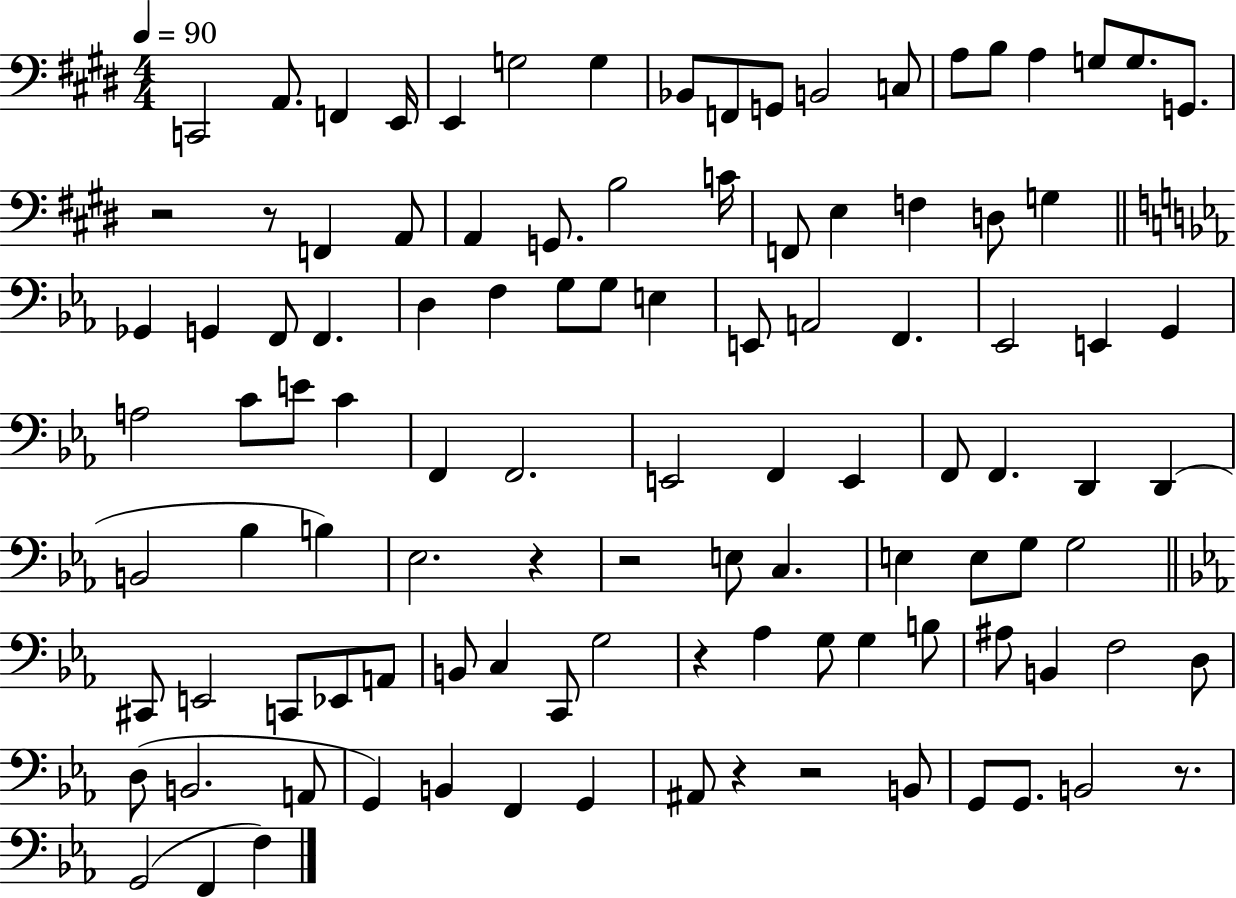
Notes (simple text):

C2/h A2/e. F2/q E2/s E2/q G3/h G3/q Bb2/e F2/e G2/e B2/h C3/e A3/e B3/e A3/q G3/e G3/e. G2/e. R/h R/e F2/q A2/e A2/q G2/e. B3/h C4/s F2/e E3/q F3/q D3/e G3/q Gb2/q G2/q F2/e F2/q. D3/q F3/q G3/e G3/e E3/q E2/e A2/h F2/q. Eb2/h E2/q G2/q A3/h C4/e E4/e C4/q F2/q F2/h. E2/h F2/q E2/q F2/e F2/q. D2/q D2/q B2/h Bb3/q B3/q Eb3/h. R/q R/h E3/e C3/q. E3/q E3/e G3/e G3/h C#2/e E2/h C2/e Eb2/e A2/e B2/e C3/q C2/e G3/h R/q Ab3/q G3/e G3/q B3/e A#3/e B2/q F3/h D3/e D3/e B2/h. A2/e G2/q B2/q F2/q G2/q A#2/e R/q R/h B2/e G2/e G2/e. B2/h R/e. G2/h F2/q F3/q